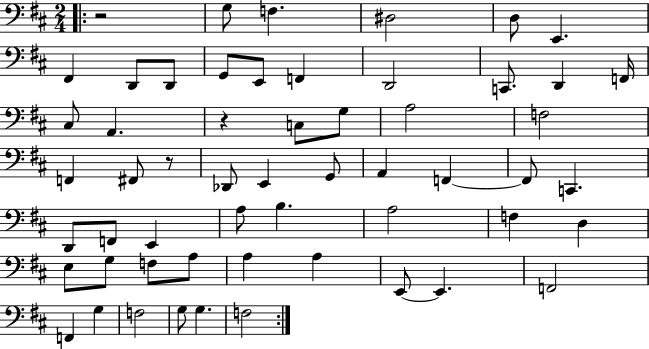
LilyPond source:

{
  \clef bass
  \numericTimeSignature
  \time 2/4
  \key d \major
  \repeat volta 2 { \bar ".|:" r2 | g8 f4. | dis2 | d8 e,4. | \break fis,4 d,8 d,8 | g,8 e,8 f,4 | d,2 | c,8. d,4 f,16 | \break cis8 a,4. | r4 c8 g8 | a2 | f2 | \break f,4 fis,8 r8 | des,8 e,4 g,8 | a,4 f,4~ | f,8 c,4. | \break d,8 f,8 e,4 | a8 b4. | a2 | f4 d4 | \break e8 g8 f8 a8 | a4 a4 | e,8~ e,4. | f,2 | \break f,4 g4 | f2 | g8 g4. | f2 | \break }
}